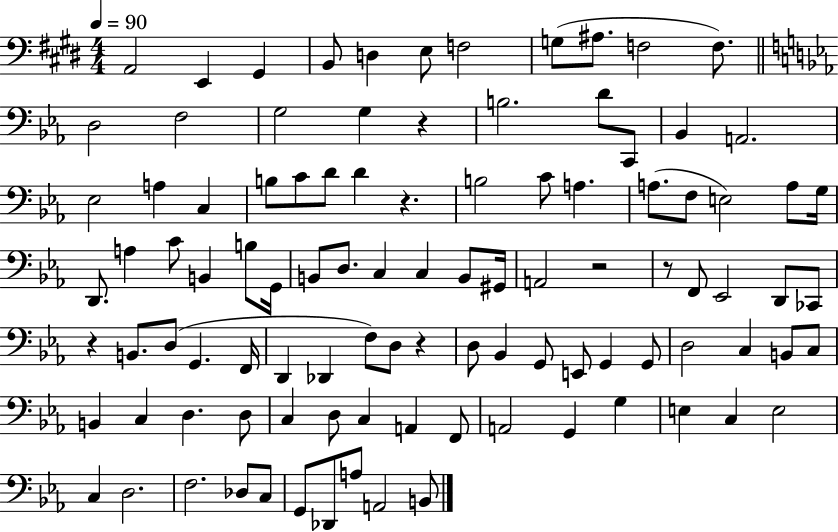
X:1
T:
M:4/4
L:1/8
Q:1/4=90
K:E clef=bass
A,,4 E,,2 G,,2 | B,, =D,2 E, =F,4 | (=G, ^A,3/2 =F,4 =F,3/2) ||
K:Eb clef=bass
D,4 F,4 | G,4 G,2 z2 | =B,6 D C,, | B,,2 =A,,6 |
E,4 =A,2 C,2 | =B, C D D2 z3 | =B,4 C =A,3 | (=A,3/2 F, =E,4) =A, G,/2 |
D,,3/2 =A,2 C =B,,2 =B, G,,/2 | =B,, D,3/2 C,2 C,2 =B,, ^G,,/2 | =A,,4 z4 | z F,, E,,4 D,, _C,, |
z2 =B,,3/2 (D, G,,3 F,,/2 | D,,2 _D,,2 F,) =D, z2 | D, B,,2 G,, =E,, G,,2 G,, | D,4 C,2 =B,, C, |
=B,,2 C,2 D,3 D, | C,2 D, C,2 =A,,2 F,, | =A,,4 G,,2 G,2 | =E,2 C,2 =E,4 |
C,2 D,6 | F,6 _D, C, | G,, _D,, =A, =A,,4 =B,, |]